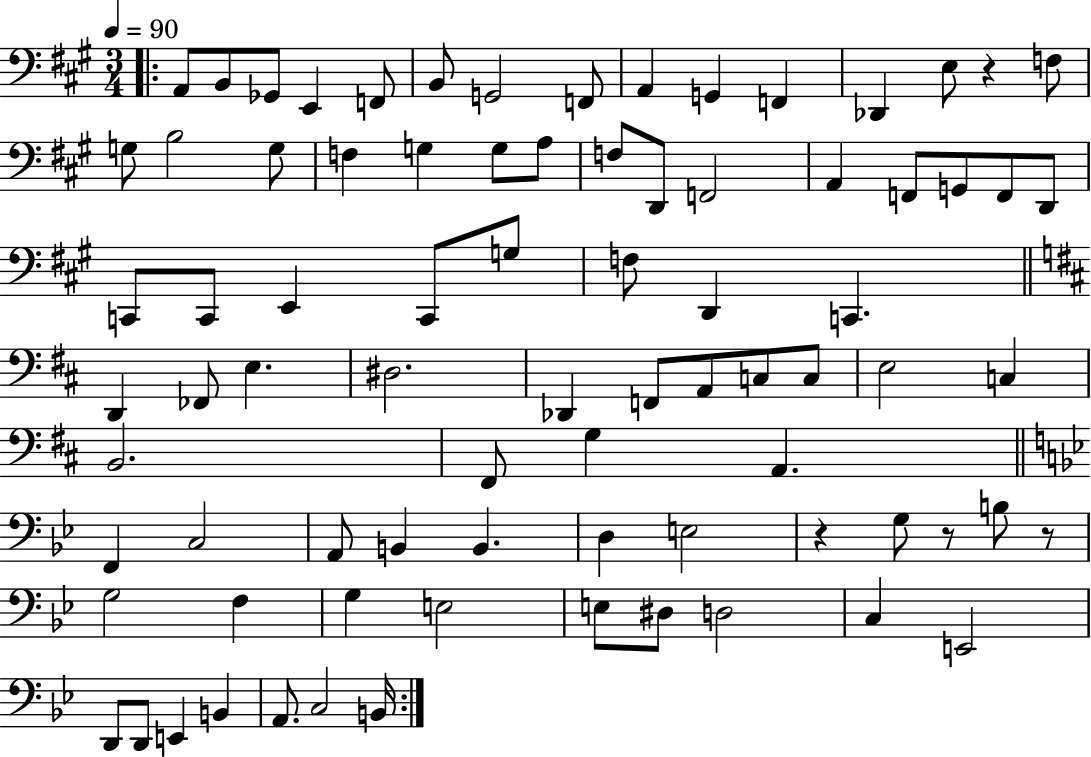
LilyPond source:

{
  \clef bass
  \numericTimeSignature
  \time 3/4
  \key a \major
  \tempo 4 = 90
  \repeat volta 2 { \bar ".|:" a,8 b,8 ges,8 e,4 f,8 | b,8 g,2 f,8 | a,4 g,4 f,4 | des,4 e8 r4 f8 | \break g8 b2 g8 | f4 g4 g8 a8 | f8 d,8 f,2 | a,4 f,8 g,8 f,8 d,8 | \break c,8 c,8 e,4 c,8 g8 | f8 d,4 c,4. | \bar "||" \break \key d \major d,4 fes,8 e4. | dis2. | des,4 f,8 a,8 c8 c8 | e2 c4 | \break b,2. | fis,8 g4 a,4. | \bar "||" \break \key bes \major f,4 c2 | a,8 b,4 b,4. | d4 e2 | r4 g8 r8 b8 r8 | \break g2 f4 | g4 e2 | e8 dis8 d2 | c4 e,2 | \break d,8 d,8 e,4 b,4 | a,8. c2 b,16 | }
}